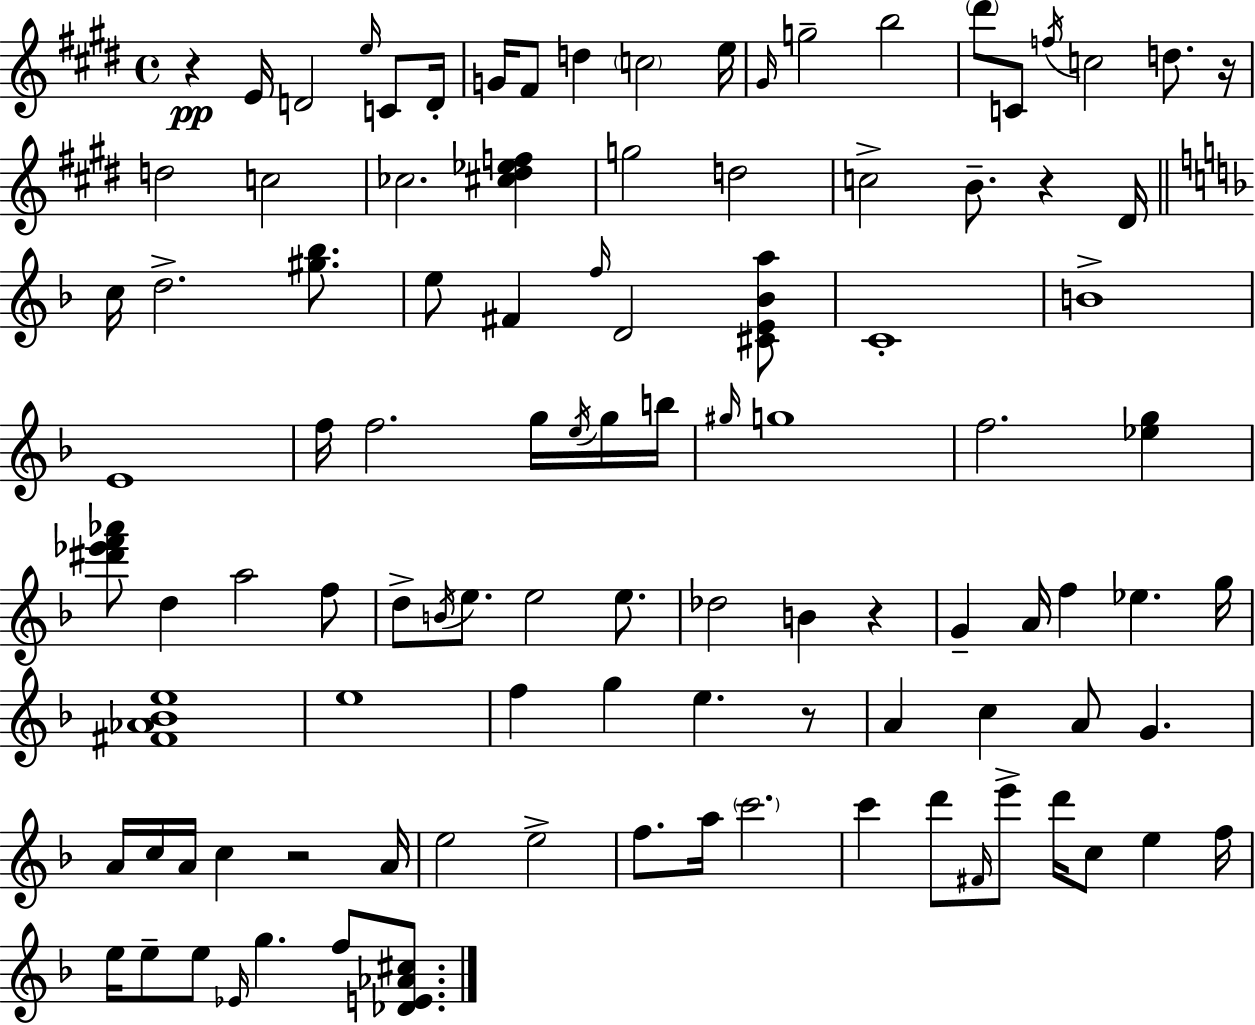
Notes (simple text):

R/q E4/s D4/h {E5/s} C4/e D4/s G4/s F#4/e D5/q C5/h E5/s {G#4/s} G5/h B5/h D#6/e C4/e {F5/s} C5/h D5/e. R/s D5/h C5/h Cb5/h. [C#5,D#5,Eb5,F5]/q G5/h D5/h C5/h B4/e. R/q D#4/s C5/s D5/h. [G#5,Bb5]/e. E5/e F#4/q {F5/s} D4/h [C#4,E4,Bb4,A5]/e C4/w B4/w E4/w F5/s F5/h. G5/s {E5/s} G5/s B5/s {G#5/s} G5/w F5/h. [Eb5,G5]/q [D#6,Eb6,F6,Ab6]/e D5/q A5/h F5/e D5/e {B4/s} E5/e. E5/h E5/e. Db5/h B4/q R/q G4/q A4/s F5/q Eb5/q. G5/s [F#4,Ab4,Bb4,E5]/w E5/w F5/q G5/q E5/q. R/e A4/q C5/q A4/e G4/q. A4/s C5/s A4/s C5/q R/h A4/s E5/h E5/h F5/e. A5/s C6/h. C6/q D6/e {F#4/s} E6/e D6/s C5/e E5/q F5/s E5/s E5/e E5/e {Eb4/s} G5/q. F5/e [Db4,E4,Ab4,C#5]/e.